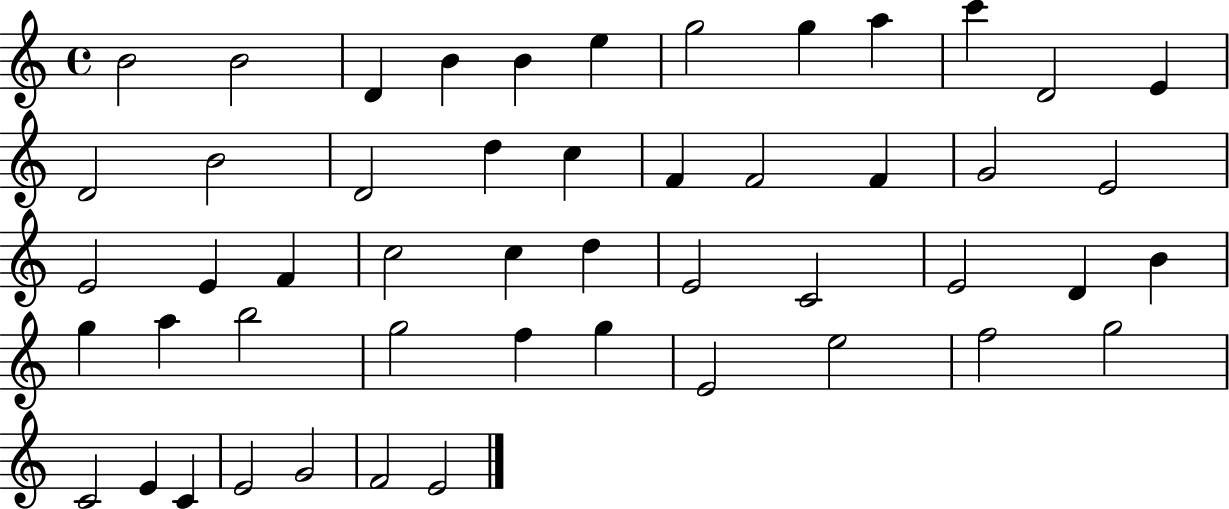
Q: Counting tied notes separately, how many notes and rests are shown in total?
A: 50